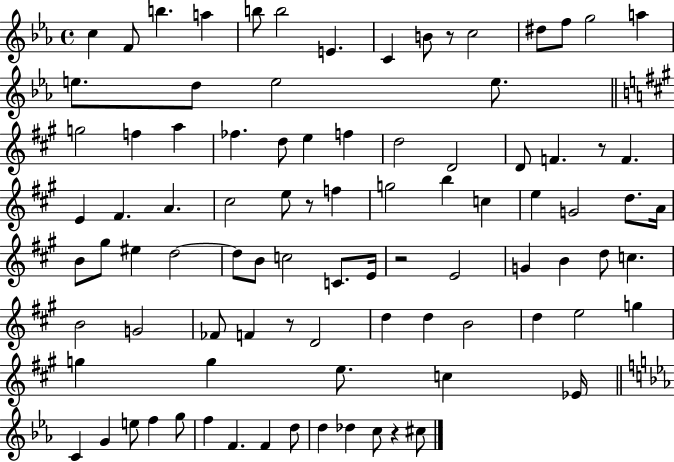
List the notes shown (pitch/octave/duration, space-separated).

C5/q F4/e B5/q. A5/q B5/e B5/h E4/q. C4/q B4/e R/e C5/h D#5/e F5/e G5/h A5/q E5/e. D5/e E5/h E5/e. G5/h F5/q A5/q Fb5/q. D5/e E5/q F5/q D5/h D4/h D4/e F4/q. R/e F4/q. E4/q F#4/q. A4/q. C#5/h E5/e R/e F5/q G5/h B5/q C5/q E5/q G4/h D5/e. A4/s B4/e G#5/e E#5/q D5/h D5/e B4/e C5/h C4/e. E4/s R/h E4/h G4/q B4/q D5/e C5/q. B4/h G4/h Fb4/e F4/q R/e D4/h D5/q D5/q B4/h D5/q E5/h G5/q G5/q G5/q E5/e. C5/q Eb4/s C4/q G4/q E5/e F5/q G5/e F5/q F4/q. F4/q D5/e D5/q Db5/q C5/e R/q C#5/e